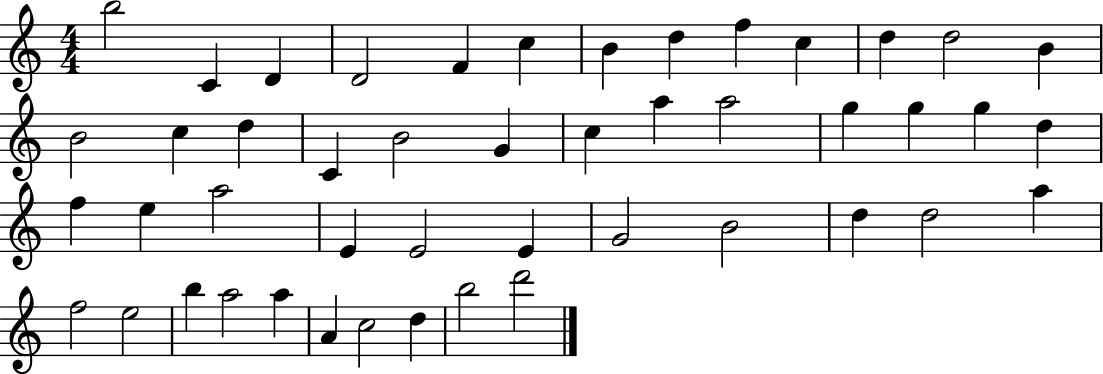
X:1
T:
M:4/4
L:1/8
K:C
b4 C2 D2 | D4 F2 c2 | B2 d2 f2 c2 | d2 d4 B2 |
B4 c2 d2 | C2 B4 G2 | c2 a2 a4 | g2 g2 g2 d2 |
f2 e2 a4 | E2 E4 E2 | G4 B4 | d2 d4 a2 |
f4 e4 | b2 a4 a2 | A2 c4 d2 | b4 d'4 |]